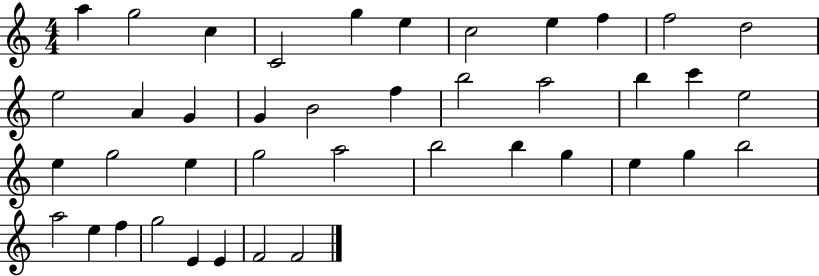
{
  \clef treble
  \numericTimeSignature
  \time 4/4
  \key c \major
  a''4 g''2 c''4 | c'2 g''4 e''4 | c''2 e''4 f''4 | f''2 d''2 | \break e''2 a'4 g'4 | g'4 b'2 f''4 | b''2 a''2 | b''4 c'''4 e''2 | \break e''4 g''2 e''4 | g''2 a''2 | b''2 b''4 g''4 | e''4 g''4 b''2 | \break a''2 e''4 f''4 | g''2 e'4 e'4 | f'2 f'2 | \bar "|."
}